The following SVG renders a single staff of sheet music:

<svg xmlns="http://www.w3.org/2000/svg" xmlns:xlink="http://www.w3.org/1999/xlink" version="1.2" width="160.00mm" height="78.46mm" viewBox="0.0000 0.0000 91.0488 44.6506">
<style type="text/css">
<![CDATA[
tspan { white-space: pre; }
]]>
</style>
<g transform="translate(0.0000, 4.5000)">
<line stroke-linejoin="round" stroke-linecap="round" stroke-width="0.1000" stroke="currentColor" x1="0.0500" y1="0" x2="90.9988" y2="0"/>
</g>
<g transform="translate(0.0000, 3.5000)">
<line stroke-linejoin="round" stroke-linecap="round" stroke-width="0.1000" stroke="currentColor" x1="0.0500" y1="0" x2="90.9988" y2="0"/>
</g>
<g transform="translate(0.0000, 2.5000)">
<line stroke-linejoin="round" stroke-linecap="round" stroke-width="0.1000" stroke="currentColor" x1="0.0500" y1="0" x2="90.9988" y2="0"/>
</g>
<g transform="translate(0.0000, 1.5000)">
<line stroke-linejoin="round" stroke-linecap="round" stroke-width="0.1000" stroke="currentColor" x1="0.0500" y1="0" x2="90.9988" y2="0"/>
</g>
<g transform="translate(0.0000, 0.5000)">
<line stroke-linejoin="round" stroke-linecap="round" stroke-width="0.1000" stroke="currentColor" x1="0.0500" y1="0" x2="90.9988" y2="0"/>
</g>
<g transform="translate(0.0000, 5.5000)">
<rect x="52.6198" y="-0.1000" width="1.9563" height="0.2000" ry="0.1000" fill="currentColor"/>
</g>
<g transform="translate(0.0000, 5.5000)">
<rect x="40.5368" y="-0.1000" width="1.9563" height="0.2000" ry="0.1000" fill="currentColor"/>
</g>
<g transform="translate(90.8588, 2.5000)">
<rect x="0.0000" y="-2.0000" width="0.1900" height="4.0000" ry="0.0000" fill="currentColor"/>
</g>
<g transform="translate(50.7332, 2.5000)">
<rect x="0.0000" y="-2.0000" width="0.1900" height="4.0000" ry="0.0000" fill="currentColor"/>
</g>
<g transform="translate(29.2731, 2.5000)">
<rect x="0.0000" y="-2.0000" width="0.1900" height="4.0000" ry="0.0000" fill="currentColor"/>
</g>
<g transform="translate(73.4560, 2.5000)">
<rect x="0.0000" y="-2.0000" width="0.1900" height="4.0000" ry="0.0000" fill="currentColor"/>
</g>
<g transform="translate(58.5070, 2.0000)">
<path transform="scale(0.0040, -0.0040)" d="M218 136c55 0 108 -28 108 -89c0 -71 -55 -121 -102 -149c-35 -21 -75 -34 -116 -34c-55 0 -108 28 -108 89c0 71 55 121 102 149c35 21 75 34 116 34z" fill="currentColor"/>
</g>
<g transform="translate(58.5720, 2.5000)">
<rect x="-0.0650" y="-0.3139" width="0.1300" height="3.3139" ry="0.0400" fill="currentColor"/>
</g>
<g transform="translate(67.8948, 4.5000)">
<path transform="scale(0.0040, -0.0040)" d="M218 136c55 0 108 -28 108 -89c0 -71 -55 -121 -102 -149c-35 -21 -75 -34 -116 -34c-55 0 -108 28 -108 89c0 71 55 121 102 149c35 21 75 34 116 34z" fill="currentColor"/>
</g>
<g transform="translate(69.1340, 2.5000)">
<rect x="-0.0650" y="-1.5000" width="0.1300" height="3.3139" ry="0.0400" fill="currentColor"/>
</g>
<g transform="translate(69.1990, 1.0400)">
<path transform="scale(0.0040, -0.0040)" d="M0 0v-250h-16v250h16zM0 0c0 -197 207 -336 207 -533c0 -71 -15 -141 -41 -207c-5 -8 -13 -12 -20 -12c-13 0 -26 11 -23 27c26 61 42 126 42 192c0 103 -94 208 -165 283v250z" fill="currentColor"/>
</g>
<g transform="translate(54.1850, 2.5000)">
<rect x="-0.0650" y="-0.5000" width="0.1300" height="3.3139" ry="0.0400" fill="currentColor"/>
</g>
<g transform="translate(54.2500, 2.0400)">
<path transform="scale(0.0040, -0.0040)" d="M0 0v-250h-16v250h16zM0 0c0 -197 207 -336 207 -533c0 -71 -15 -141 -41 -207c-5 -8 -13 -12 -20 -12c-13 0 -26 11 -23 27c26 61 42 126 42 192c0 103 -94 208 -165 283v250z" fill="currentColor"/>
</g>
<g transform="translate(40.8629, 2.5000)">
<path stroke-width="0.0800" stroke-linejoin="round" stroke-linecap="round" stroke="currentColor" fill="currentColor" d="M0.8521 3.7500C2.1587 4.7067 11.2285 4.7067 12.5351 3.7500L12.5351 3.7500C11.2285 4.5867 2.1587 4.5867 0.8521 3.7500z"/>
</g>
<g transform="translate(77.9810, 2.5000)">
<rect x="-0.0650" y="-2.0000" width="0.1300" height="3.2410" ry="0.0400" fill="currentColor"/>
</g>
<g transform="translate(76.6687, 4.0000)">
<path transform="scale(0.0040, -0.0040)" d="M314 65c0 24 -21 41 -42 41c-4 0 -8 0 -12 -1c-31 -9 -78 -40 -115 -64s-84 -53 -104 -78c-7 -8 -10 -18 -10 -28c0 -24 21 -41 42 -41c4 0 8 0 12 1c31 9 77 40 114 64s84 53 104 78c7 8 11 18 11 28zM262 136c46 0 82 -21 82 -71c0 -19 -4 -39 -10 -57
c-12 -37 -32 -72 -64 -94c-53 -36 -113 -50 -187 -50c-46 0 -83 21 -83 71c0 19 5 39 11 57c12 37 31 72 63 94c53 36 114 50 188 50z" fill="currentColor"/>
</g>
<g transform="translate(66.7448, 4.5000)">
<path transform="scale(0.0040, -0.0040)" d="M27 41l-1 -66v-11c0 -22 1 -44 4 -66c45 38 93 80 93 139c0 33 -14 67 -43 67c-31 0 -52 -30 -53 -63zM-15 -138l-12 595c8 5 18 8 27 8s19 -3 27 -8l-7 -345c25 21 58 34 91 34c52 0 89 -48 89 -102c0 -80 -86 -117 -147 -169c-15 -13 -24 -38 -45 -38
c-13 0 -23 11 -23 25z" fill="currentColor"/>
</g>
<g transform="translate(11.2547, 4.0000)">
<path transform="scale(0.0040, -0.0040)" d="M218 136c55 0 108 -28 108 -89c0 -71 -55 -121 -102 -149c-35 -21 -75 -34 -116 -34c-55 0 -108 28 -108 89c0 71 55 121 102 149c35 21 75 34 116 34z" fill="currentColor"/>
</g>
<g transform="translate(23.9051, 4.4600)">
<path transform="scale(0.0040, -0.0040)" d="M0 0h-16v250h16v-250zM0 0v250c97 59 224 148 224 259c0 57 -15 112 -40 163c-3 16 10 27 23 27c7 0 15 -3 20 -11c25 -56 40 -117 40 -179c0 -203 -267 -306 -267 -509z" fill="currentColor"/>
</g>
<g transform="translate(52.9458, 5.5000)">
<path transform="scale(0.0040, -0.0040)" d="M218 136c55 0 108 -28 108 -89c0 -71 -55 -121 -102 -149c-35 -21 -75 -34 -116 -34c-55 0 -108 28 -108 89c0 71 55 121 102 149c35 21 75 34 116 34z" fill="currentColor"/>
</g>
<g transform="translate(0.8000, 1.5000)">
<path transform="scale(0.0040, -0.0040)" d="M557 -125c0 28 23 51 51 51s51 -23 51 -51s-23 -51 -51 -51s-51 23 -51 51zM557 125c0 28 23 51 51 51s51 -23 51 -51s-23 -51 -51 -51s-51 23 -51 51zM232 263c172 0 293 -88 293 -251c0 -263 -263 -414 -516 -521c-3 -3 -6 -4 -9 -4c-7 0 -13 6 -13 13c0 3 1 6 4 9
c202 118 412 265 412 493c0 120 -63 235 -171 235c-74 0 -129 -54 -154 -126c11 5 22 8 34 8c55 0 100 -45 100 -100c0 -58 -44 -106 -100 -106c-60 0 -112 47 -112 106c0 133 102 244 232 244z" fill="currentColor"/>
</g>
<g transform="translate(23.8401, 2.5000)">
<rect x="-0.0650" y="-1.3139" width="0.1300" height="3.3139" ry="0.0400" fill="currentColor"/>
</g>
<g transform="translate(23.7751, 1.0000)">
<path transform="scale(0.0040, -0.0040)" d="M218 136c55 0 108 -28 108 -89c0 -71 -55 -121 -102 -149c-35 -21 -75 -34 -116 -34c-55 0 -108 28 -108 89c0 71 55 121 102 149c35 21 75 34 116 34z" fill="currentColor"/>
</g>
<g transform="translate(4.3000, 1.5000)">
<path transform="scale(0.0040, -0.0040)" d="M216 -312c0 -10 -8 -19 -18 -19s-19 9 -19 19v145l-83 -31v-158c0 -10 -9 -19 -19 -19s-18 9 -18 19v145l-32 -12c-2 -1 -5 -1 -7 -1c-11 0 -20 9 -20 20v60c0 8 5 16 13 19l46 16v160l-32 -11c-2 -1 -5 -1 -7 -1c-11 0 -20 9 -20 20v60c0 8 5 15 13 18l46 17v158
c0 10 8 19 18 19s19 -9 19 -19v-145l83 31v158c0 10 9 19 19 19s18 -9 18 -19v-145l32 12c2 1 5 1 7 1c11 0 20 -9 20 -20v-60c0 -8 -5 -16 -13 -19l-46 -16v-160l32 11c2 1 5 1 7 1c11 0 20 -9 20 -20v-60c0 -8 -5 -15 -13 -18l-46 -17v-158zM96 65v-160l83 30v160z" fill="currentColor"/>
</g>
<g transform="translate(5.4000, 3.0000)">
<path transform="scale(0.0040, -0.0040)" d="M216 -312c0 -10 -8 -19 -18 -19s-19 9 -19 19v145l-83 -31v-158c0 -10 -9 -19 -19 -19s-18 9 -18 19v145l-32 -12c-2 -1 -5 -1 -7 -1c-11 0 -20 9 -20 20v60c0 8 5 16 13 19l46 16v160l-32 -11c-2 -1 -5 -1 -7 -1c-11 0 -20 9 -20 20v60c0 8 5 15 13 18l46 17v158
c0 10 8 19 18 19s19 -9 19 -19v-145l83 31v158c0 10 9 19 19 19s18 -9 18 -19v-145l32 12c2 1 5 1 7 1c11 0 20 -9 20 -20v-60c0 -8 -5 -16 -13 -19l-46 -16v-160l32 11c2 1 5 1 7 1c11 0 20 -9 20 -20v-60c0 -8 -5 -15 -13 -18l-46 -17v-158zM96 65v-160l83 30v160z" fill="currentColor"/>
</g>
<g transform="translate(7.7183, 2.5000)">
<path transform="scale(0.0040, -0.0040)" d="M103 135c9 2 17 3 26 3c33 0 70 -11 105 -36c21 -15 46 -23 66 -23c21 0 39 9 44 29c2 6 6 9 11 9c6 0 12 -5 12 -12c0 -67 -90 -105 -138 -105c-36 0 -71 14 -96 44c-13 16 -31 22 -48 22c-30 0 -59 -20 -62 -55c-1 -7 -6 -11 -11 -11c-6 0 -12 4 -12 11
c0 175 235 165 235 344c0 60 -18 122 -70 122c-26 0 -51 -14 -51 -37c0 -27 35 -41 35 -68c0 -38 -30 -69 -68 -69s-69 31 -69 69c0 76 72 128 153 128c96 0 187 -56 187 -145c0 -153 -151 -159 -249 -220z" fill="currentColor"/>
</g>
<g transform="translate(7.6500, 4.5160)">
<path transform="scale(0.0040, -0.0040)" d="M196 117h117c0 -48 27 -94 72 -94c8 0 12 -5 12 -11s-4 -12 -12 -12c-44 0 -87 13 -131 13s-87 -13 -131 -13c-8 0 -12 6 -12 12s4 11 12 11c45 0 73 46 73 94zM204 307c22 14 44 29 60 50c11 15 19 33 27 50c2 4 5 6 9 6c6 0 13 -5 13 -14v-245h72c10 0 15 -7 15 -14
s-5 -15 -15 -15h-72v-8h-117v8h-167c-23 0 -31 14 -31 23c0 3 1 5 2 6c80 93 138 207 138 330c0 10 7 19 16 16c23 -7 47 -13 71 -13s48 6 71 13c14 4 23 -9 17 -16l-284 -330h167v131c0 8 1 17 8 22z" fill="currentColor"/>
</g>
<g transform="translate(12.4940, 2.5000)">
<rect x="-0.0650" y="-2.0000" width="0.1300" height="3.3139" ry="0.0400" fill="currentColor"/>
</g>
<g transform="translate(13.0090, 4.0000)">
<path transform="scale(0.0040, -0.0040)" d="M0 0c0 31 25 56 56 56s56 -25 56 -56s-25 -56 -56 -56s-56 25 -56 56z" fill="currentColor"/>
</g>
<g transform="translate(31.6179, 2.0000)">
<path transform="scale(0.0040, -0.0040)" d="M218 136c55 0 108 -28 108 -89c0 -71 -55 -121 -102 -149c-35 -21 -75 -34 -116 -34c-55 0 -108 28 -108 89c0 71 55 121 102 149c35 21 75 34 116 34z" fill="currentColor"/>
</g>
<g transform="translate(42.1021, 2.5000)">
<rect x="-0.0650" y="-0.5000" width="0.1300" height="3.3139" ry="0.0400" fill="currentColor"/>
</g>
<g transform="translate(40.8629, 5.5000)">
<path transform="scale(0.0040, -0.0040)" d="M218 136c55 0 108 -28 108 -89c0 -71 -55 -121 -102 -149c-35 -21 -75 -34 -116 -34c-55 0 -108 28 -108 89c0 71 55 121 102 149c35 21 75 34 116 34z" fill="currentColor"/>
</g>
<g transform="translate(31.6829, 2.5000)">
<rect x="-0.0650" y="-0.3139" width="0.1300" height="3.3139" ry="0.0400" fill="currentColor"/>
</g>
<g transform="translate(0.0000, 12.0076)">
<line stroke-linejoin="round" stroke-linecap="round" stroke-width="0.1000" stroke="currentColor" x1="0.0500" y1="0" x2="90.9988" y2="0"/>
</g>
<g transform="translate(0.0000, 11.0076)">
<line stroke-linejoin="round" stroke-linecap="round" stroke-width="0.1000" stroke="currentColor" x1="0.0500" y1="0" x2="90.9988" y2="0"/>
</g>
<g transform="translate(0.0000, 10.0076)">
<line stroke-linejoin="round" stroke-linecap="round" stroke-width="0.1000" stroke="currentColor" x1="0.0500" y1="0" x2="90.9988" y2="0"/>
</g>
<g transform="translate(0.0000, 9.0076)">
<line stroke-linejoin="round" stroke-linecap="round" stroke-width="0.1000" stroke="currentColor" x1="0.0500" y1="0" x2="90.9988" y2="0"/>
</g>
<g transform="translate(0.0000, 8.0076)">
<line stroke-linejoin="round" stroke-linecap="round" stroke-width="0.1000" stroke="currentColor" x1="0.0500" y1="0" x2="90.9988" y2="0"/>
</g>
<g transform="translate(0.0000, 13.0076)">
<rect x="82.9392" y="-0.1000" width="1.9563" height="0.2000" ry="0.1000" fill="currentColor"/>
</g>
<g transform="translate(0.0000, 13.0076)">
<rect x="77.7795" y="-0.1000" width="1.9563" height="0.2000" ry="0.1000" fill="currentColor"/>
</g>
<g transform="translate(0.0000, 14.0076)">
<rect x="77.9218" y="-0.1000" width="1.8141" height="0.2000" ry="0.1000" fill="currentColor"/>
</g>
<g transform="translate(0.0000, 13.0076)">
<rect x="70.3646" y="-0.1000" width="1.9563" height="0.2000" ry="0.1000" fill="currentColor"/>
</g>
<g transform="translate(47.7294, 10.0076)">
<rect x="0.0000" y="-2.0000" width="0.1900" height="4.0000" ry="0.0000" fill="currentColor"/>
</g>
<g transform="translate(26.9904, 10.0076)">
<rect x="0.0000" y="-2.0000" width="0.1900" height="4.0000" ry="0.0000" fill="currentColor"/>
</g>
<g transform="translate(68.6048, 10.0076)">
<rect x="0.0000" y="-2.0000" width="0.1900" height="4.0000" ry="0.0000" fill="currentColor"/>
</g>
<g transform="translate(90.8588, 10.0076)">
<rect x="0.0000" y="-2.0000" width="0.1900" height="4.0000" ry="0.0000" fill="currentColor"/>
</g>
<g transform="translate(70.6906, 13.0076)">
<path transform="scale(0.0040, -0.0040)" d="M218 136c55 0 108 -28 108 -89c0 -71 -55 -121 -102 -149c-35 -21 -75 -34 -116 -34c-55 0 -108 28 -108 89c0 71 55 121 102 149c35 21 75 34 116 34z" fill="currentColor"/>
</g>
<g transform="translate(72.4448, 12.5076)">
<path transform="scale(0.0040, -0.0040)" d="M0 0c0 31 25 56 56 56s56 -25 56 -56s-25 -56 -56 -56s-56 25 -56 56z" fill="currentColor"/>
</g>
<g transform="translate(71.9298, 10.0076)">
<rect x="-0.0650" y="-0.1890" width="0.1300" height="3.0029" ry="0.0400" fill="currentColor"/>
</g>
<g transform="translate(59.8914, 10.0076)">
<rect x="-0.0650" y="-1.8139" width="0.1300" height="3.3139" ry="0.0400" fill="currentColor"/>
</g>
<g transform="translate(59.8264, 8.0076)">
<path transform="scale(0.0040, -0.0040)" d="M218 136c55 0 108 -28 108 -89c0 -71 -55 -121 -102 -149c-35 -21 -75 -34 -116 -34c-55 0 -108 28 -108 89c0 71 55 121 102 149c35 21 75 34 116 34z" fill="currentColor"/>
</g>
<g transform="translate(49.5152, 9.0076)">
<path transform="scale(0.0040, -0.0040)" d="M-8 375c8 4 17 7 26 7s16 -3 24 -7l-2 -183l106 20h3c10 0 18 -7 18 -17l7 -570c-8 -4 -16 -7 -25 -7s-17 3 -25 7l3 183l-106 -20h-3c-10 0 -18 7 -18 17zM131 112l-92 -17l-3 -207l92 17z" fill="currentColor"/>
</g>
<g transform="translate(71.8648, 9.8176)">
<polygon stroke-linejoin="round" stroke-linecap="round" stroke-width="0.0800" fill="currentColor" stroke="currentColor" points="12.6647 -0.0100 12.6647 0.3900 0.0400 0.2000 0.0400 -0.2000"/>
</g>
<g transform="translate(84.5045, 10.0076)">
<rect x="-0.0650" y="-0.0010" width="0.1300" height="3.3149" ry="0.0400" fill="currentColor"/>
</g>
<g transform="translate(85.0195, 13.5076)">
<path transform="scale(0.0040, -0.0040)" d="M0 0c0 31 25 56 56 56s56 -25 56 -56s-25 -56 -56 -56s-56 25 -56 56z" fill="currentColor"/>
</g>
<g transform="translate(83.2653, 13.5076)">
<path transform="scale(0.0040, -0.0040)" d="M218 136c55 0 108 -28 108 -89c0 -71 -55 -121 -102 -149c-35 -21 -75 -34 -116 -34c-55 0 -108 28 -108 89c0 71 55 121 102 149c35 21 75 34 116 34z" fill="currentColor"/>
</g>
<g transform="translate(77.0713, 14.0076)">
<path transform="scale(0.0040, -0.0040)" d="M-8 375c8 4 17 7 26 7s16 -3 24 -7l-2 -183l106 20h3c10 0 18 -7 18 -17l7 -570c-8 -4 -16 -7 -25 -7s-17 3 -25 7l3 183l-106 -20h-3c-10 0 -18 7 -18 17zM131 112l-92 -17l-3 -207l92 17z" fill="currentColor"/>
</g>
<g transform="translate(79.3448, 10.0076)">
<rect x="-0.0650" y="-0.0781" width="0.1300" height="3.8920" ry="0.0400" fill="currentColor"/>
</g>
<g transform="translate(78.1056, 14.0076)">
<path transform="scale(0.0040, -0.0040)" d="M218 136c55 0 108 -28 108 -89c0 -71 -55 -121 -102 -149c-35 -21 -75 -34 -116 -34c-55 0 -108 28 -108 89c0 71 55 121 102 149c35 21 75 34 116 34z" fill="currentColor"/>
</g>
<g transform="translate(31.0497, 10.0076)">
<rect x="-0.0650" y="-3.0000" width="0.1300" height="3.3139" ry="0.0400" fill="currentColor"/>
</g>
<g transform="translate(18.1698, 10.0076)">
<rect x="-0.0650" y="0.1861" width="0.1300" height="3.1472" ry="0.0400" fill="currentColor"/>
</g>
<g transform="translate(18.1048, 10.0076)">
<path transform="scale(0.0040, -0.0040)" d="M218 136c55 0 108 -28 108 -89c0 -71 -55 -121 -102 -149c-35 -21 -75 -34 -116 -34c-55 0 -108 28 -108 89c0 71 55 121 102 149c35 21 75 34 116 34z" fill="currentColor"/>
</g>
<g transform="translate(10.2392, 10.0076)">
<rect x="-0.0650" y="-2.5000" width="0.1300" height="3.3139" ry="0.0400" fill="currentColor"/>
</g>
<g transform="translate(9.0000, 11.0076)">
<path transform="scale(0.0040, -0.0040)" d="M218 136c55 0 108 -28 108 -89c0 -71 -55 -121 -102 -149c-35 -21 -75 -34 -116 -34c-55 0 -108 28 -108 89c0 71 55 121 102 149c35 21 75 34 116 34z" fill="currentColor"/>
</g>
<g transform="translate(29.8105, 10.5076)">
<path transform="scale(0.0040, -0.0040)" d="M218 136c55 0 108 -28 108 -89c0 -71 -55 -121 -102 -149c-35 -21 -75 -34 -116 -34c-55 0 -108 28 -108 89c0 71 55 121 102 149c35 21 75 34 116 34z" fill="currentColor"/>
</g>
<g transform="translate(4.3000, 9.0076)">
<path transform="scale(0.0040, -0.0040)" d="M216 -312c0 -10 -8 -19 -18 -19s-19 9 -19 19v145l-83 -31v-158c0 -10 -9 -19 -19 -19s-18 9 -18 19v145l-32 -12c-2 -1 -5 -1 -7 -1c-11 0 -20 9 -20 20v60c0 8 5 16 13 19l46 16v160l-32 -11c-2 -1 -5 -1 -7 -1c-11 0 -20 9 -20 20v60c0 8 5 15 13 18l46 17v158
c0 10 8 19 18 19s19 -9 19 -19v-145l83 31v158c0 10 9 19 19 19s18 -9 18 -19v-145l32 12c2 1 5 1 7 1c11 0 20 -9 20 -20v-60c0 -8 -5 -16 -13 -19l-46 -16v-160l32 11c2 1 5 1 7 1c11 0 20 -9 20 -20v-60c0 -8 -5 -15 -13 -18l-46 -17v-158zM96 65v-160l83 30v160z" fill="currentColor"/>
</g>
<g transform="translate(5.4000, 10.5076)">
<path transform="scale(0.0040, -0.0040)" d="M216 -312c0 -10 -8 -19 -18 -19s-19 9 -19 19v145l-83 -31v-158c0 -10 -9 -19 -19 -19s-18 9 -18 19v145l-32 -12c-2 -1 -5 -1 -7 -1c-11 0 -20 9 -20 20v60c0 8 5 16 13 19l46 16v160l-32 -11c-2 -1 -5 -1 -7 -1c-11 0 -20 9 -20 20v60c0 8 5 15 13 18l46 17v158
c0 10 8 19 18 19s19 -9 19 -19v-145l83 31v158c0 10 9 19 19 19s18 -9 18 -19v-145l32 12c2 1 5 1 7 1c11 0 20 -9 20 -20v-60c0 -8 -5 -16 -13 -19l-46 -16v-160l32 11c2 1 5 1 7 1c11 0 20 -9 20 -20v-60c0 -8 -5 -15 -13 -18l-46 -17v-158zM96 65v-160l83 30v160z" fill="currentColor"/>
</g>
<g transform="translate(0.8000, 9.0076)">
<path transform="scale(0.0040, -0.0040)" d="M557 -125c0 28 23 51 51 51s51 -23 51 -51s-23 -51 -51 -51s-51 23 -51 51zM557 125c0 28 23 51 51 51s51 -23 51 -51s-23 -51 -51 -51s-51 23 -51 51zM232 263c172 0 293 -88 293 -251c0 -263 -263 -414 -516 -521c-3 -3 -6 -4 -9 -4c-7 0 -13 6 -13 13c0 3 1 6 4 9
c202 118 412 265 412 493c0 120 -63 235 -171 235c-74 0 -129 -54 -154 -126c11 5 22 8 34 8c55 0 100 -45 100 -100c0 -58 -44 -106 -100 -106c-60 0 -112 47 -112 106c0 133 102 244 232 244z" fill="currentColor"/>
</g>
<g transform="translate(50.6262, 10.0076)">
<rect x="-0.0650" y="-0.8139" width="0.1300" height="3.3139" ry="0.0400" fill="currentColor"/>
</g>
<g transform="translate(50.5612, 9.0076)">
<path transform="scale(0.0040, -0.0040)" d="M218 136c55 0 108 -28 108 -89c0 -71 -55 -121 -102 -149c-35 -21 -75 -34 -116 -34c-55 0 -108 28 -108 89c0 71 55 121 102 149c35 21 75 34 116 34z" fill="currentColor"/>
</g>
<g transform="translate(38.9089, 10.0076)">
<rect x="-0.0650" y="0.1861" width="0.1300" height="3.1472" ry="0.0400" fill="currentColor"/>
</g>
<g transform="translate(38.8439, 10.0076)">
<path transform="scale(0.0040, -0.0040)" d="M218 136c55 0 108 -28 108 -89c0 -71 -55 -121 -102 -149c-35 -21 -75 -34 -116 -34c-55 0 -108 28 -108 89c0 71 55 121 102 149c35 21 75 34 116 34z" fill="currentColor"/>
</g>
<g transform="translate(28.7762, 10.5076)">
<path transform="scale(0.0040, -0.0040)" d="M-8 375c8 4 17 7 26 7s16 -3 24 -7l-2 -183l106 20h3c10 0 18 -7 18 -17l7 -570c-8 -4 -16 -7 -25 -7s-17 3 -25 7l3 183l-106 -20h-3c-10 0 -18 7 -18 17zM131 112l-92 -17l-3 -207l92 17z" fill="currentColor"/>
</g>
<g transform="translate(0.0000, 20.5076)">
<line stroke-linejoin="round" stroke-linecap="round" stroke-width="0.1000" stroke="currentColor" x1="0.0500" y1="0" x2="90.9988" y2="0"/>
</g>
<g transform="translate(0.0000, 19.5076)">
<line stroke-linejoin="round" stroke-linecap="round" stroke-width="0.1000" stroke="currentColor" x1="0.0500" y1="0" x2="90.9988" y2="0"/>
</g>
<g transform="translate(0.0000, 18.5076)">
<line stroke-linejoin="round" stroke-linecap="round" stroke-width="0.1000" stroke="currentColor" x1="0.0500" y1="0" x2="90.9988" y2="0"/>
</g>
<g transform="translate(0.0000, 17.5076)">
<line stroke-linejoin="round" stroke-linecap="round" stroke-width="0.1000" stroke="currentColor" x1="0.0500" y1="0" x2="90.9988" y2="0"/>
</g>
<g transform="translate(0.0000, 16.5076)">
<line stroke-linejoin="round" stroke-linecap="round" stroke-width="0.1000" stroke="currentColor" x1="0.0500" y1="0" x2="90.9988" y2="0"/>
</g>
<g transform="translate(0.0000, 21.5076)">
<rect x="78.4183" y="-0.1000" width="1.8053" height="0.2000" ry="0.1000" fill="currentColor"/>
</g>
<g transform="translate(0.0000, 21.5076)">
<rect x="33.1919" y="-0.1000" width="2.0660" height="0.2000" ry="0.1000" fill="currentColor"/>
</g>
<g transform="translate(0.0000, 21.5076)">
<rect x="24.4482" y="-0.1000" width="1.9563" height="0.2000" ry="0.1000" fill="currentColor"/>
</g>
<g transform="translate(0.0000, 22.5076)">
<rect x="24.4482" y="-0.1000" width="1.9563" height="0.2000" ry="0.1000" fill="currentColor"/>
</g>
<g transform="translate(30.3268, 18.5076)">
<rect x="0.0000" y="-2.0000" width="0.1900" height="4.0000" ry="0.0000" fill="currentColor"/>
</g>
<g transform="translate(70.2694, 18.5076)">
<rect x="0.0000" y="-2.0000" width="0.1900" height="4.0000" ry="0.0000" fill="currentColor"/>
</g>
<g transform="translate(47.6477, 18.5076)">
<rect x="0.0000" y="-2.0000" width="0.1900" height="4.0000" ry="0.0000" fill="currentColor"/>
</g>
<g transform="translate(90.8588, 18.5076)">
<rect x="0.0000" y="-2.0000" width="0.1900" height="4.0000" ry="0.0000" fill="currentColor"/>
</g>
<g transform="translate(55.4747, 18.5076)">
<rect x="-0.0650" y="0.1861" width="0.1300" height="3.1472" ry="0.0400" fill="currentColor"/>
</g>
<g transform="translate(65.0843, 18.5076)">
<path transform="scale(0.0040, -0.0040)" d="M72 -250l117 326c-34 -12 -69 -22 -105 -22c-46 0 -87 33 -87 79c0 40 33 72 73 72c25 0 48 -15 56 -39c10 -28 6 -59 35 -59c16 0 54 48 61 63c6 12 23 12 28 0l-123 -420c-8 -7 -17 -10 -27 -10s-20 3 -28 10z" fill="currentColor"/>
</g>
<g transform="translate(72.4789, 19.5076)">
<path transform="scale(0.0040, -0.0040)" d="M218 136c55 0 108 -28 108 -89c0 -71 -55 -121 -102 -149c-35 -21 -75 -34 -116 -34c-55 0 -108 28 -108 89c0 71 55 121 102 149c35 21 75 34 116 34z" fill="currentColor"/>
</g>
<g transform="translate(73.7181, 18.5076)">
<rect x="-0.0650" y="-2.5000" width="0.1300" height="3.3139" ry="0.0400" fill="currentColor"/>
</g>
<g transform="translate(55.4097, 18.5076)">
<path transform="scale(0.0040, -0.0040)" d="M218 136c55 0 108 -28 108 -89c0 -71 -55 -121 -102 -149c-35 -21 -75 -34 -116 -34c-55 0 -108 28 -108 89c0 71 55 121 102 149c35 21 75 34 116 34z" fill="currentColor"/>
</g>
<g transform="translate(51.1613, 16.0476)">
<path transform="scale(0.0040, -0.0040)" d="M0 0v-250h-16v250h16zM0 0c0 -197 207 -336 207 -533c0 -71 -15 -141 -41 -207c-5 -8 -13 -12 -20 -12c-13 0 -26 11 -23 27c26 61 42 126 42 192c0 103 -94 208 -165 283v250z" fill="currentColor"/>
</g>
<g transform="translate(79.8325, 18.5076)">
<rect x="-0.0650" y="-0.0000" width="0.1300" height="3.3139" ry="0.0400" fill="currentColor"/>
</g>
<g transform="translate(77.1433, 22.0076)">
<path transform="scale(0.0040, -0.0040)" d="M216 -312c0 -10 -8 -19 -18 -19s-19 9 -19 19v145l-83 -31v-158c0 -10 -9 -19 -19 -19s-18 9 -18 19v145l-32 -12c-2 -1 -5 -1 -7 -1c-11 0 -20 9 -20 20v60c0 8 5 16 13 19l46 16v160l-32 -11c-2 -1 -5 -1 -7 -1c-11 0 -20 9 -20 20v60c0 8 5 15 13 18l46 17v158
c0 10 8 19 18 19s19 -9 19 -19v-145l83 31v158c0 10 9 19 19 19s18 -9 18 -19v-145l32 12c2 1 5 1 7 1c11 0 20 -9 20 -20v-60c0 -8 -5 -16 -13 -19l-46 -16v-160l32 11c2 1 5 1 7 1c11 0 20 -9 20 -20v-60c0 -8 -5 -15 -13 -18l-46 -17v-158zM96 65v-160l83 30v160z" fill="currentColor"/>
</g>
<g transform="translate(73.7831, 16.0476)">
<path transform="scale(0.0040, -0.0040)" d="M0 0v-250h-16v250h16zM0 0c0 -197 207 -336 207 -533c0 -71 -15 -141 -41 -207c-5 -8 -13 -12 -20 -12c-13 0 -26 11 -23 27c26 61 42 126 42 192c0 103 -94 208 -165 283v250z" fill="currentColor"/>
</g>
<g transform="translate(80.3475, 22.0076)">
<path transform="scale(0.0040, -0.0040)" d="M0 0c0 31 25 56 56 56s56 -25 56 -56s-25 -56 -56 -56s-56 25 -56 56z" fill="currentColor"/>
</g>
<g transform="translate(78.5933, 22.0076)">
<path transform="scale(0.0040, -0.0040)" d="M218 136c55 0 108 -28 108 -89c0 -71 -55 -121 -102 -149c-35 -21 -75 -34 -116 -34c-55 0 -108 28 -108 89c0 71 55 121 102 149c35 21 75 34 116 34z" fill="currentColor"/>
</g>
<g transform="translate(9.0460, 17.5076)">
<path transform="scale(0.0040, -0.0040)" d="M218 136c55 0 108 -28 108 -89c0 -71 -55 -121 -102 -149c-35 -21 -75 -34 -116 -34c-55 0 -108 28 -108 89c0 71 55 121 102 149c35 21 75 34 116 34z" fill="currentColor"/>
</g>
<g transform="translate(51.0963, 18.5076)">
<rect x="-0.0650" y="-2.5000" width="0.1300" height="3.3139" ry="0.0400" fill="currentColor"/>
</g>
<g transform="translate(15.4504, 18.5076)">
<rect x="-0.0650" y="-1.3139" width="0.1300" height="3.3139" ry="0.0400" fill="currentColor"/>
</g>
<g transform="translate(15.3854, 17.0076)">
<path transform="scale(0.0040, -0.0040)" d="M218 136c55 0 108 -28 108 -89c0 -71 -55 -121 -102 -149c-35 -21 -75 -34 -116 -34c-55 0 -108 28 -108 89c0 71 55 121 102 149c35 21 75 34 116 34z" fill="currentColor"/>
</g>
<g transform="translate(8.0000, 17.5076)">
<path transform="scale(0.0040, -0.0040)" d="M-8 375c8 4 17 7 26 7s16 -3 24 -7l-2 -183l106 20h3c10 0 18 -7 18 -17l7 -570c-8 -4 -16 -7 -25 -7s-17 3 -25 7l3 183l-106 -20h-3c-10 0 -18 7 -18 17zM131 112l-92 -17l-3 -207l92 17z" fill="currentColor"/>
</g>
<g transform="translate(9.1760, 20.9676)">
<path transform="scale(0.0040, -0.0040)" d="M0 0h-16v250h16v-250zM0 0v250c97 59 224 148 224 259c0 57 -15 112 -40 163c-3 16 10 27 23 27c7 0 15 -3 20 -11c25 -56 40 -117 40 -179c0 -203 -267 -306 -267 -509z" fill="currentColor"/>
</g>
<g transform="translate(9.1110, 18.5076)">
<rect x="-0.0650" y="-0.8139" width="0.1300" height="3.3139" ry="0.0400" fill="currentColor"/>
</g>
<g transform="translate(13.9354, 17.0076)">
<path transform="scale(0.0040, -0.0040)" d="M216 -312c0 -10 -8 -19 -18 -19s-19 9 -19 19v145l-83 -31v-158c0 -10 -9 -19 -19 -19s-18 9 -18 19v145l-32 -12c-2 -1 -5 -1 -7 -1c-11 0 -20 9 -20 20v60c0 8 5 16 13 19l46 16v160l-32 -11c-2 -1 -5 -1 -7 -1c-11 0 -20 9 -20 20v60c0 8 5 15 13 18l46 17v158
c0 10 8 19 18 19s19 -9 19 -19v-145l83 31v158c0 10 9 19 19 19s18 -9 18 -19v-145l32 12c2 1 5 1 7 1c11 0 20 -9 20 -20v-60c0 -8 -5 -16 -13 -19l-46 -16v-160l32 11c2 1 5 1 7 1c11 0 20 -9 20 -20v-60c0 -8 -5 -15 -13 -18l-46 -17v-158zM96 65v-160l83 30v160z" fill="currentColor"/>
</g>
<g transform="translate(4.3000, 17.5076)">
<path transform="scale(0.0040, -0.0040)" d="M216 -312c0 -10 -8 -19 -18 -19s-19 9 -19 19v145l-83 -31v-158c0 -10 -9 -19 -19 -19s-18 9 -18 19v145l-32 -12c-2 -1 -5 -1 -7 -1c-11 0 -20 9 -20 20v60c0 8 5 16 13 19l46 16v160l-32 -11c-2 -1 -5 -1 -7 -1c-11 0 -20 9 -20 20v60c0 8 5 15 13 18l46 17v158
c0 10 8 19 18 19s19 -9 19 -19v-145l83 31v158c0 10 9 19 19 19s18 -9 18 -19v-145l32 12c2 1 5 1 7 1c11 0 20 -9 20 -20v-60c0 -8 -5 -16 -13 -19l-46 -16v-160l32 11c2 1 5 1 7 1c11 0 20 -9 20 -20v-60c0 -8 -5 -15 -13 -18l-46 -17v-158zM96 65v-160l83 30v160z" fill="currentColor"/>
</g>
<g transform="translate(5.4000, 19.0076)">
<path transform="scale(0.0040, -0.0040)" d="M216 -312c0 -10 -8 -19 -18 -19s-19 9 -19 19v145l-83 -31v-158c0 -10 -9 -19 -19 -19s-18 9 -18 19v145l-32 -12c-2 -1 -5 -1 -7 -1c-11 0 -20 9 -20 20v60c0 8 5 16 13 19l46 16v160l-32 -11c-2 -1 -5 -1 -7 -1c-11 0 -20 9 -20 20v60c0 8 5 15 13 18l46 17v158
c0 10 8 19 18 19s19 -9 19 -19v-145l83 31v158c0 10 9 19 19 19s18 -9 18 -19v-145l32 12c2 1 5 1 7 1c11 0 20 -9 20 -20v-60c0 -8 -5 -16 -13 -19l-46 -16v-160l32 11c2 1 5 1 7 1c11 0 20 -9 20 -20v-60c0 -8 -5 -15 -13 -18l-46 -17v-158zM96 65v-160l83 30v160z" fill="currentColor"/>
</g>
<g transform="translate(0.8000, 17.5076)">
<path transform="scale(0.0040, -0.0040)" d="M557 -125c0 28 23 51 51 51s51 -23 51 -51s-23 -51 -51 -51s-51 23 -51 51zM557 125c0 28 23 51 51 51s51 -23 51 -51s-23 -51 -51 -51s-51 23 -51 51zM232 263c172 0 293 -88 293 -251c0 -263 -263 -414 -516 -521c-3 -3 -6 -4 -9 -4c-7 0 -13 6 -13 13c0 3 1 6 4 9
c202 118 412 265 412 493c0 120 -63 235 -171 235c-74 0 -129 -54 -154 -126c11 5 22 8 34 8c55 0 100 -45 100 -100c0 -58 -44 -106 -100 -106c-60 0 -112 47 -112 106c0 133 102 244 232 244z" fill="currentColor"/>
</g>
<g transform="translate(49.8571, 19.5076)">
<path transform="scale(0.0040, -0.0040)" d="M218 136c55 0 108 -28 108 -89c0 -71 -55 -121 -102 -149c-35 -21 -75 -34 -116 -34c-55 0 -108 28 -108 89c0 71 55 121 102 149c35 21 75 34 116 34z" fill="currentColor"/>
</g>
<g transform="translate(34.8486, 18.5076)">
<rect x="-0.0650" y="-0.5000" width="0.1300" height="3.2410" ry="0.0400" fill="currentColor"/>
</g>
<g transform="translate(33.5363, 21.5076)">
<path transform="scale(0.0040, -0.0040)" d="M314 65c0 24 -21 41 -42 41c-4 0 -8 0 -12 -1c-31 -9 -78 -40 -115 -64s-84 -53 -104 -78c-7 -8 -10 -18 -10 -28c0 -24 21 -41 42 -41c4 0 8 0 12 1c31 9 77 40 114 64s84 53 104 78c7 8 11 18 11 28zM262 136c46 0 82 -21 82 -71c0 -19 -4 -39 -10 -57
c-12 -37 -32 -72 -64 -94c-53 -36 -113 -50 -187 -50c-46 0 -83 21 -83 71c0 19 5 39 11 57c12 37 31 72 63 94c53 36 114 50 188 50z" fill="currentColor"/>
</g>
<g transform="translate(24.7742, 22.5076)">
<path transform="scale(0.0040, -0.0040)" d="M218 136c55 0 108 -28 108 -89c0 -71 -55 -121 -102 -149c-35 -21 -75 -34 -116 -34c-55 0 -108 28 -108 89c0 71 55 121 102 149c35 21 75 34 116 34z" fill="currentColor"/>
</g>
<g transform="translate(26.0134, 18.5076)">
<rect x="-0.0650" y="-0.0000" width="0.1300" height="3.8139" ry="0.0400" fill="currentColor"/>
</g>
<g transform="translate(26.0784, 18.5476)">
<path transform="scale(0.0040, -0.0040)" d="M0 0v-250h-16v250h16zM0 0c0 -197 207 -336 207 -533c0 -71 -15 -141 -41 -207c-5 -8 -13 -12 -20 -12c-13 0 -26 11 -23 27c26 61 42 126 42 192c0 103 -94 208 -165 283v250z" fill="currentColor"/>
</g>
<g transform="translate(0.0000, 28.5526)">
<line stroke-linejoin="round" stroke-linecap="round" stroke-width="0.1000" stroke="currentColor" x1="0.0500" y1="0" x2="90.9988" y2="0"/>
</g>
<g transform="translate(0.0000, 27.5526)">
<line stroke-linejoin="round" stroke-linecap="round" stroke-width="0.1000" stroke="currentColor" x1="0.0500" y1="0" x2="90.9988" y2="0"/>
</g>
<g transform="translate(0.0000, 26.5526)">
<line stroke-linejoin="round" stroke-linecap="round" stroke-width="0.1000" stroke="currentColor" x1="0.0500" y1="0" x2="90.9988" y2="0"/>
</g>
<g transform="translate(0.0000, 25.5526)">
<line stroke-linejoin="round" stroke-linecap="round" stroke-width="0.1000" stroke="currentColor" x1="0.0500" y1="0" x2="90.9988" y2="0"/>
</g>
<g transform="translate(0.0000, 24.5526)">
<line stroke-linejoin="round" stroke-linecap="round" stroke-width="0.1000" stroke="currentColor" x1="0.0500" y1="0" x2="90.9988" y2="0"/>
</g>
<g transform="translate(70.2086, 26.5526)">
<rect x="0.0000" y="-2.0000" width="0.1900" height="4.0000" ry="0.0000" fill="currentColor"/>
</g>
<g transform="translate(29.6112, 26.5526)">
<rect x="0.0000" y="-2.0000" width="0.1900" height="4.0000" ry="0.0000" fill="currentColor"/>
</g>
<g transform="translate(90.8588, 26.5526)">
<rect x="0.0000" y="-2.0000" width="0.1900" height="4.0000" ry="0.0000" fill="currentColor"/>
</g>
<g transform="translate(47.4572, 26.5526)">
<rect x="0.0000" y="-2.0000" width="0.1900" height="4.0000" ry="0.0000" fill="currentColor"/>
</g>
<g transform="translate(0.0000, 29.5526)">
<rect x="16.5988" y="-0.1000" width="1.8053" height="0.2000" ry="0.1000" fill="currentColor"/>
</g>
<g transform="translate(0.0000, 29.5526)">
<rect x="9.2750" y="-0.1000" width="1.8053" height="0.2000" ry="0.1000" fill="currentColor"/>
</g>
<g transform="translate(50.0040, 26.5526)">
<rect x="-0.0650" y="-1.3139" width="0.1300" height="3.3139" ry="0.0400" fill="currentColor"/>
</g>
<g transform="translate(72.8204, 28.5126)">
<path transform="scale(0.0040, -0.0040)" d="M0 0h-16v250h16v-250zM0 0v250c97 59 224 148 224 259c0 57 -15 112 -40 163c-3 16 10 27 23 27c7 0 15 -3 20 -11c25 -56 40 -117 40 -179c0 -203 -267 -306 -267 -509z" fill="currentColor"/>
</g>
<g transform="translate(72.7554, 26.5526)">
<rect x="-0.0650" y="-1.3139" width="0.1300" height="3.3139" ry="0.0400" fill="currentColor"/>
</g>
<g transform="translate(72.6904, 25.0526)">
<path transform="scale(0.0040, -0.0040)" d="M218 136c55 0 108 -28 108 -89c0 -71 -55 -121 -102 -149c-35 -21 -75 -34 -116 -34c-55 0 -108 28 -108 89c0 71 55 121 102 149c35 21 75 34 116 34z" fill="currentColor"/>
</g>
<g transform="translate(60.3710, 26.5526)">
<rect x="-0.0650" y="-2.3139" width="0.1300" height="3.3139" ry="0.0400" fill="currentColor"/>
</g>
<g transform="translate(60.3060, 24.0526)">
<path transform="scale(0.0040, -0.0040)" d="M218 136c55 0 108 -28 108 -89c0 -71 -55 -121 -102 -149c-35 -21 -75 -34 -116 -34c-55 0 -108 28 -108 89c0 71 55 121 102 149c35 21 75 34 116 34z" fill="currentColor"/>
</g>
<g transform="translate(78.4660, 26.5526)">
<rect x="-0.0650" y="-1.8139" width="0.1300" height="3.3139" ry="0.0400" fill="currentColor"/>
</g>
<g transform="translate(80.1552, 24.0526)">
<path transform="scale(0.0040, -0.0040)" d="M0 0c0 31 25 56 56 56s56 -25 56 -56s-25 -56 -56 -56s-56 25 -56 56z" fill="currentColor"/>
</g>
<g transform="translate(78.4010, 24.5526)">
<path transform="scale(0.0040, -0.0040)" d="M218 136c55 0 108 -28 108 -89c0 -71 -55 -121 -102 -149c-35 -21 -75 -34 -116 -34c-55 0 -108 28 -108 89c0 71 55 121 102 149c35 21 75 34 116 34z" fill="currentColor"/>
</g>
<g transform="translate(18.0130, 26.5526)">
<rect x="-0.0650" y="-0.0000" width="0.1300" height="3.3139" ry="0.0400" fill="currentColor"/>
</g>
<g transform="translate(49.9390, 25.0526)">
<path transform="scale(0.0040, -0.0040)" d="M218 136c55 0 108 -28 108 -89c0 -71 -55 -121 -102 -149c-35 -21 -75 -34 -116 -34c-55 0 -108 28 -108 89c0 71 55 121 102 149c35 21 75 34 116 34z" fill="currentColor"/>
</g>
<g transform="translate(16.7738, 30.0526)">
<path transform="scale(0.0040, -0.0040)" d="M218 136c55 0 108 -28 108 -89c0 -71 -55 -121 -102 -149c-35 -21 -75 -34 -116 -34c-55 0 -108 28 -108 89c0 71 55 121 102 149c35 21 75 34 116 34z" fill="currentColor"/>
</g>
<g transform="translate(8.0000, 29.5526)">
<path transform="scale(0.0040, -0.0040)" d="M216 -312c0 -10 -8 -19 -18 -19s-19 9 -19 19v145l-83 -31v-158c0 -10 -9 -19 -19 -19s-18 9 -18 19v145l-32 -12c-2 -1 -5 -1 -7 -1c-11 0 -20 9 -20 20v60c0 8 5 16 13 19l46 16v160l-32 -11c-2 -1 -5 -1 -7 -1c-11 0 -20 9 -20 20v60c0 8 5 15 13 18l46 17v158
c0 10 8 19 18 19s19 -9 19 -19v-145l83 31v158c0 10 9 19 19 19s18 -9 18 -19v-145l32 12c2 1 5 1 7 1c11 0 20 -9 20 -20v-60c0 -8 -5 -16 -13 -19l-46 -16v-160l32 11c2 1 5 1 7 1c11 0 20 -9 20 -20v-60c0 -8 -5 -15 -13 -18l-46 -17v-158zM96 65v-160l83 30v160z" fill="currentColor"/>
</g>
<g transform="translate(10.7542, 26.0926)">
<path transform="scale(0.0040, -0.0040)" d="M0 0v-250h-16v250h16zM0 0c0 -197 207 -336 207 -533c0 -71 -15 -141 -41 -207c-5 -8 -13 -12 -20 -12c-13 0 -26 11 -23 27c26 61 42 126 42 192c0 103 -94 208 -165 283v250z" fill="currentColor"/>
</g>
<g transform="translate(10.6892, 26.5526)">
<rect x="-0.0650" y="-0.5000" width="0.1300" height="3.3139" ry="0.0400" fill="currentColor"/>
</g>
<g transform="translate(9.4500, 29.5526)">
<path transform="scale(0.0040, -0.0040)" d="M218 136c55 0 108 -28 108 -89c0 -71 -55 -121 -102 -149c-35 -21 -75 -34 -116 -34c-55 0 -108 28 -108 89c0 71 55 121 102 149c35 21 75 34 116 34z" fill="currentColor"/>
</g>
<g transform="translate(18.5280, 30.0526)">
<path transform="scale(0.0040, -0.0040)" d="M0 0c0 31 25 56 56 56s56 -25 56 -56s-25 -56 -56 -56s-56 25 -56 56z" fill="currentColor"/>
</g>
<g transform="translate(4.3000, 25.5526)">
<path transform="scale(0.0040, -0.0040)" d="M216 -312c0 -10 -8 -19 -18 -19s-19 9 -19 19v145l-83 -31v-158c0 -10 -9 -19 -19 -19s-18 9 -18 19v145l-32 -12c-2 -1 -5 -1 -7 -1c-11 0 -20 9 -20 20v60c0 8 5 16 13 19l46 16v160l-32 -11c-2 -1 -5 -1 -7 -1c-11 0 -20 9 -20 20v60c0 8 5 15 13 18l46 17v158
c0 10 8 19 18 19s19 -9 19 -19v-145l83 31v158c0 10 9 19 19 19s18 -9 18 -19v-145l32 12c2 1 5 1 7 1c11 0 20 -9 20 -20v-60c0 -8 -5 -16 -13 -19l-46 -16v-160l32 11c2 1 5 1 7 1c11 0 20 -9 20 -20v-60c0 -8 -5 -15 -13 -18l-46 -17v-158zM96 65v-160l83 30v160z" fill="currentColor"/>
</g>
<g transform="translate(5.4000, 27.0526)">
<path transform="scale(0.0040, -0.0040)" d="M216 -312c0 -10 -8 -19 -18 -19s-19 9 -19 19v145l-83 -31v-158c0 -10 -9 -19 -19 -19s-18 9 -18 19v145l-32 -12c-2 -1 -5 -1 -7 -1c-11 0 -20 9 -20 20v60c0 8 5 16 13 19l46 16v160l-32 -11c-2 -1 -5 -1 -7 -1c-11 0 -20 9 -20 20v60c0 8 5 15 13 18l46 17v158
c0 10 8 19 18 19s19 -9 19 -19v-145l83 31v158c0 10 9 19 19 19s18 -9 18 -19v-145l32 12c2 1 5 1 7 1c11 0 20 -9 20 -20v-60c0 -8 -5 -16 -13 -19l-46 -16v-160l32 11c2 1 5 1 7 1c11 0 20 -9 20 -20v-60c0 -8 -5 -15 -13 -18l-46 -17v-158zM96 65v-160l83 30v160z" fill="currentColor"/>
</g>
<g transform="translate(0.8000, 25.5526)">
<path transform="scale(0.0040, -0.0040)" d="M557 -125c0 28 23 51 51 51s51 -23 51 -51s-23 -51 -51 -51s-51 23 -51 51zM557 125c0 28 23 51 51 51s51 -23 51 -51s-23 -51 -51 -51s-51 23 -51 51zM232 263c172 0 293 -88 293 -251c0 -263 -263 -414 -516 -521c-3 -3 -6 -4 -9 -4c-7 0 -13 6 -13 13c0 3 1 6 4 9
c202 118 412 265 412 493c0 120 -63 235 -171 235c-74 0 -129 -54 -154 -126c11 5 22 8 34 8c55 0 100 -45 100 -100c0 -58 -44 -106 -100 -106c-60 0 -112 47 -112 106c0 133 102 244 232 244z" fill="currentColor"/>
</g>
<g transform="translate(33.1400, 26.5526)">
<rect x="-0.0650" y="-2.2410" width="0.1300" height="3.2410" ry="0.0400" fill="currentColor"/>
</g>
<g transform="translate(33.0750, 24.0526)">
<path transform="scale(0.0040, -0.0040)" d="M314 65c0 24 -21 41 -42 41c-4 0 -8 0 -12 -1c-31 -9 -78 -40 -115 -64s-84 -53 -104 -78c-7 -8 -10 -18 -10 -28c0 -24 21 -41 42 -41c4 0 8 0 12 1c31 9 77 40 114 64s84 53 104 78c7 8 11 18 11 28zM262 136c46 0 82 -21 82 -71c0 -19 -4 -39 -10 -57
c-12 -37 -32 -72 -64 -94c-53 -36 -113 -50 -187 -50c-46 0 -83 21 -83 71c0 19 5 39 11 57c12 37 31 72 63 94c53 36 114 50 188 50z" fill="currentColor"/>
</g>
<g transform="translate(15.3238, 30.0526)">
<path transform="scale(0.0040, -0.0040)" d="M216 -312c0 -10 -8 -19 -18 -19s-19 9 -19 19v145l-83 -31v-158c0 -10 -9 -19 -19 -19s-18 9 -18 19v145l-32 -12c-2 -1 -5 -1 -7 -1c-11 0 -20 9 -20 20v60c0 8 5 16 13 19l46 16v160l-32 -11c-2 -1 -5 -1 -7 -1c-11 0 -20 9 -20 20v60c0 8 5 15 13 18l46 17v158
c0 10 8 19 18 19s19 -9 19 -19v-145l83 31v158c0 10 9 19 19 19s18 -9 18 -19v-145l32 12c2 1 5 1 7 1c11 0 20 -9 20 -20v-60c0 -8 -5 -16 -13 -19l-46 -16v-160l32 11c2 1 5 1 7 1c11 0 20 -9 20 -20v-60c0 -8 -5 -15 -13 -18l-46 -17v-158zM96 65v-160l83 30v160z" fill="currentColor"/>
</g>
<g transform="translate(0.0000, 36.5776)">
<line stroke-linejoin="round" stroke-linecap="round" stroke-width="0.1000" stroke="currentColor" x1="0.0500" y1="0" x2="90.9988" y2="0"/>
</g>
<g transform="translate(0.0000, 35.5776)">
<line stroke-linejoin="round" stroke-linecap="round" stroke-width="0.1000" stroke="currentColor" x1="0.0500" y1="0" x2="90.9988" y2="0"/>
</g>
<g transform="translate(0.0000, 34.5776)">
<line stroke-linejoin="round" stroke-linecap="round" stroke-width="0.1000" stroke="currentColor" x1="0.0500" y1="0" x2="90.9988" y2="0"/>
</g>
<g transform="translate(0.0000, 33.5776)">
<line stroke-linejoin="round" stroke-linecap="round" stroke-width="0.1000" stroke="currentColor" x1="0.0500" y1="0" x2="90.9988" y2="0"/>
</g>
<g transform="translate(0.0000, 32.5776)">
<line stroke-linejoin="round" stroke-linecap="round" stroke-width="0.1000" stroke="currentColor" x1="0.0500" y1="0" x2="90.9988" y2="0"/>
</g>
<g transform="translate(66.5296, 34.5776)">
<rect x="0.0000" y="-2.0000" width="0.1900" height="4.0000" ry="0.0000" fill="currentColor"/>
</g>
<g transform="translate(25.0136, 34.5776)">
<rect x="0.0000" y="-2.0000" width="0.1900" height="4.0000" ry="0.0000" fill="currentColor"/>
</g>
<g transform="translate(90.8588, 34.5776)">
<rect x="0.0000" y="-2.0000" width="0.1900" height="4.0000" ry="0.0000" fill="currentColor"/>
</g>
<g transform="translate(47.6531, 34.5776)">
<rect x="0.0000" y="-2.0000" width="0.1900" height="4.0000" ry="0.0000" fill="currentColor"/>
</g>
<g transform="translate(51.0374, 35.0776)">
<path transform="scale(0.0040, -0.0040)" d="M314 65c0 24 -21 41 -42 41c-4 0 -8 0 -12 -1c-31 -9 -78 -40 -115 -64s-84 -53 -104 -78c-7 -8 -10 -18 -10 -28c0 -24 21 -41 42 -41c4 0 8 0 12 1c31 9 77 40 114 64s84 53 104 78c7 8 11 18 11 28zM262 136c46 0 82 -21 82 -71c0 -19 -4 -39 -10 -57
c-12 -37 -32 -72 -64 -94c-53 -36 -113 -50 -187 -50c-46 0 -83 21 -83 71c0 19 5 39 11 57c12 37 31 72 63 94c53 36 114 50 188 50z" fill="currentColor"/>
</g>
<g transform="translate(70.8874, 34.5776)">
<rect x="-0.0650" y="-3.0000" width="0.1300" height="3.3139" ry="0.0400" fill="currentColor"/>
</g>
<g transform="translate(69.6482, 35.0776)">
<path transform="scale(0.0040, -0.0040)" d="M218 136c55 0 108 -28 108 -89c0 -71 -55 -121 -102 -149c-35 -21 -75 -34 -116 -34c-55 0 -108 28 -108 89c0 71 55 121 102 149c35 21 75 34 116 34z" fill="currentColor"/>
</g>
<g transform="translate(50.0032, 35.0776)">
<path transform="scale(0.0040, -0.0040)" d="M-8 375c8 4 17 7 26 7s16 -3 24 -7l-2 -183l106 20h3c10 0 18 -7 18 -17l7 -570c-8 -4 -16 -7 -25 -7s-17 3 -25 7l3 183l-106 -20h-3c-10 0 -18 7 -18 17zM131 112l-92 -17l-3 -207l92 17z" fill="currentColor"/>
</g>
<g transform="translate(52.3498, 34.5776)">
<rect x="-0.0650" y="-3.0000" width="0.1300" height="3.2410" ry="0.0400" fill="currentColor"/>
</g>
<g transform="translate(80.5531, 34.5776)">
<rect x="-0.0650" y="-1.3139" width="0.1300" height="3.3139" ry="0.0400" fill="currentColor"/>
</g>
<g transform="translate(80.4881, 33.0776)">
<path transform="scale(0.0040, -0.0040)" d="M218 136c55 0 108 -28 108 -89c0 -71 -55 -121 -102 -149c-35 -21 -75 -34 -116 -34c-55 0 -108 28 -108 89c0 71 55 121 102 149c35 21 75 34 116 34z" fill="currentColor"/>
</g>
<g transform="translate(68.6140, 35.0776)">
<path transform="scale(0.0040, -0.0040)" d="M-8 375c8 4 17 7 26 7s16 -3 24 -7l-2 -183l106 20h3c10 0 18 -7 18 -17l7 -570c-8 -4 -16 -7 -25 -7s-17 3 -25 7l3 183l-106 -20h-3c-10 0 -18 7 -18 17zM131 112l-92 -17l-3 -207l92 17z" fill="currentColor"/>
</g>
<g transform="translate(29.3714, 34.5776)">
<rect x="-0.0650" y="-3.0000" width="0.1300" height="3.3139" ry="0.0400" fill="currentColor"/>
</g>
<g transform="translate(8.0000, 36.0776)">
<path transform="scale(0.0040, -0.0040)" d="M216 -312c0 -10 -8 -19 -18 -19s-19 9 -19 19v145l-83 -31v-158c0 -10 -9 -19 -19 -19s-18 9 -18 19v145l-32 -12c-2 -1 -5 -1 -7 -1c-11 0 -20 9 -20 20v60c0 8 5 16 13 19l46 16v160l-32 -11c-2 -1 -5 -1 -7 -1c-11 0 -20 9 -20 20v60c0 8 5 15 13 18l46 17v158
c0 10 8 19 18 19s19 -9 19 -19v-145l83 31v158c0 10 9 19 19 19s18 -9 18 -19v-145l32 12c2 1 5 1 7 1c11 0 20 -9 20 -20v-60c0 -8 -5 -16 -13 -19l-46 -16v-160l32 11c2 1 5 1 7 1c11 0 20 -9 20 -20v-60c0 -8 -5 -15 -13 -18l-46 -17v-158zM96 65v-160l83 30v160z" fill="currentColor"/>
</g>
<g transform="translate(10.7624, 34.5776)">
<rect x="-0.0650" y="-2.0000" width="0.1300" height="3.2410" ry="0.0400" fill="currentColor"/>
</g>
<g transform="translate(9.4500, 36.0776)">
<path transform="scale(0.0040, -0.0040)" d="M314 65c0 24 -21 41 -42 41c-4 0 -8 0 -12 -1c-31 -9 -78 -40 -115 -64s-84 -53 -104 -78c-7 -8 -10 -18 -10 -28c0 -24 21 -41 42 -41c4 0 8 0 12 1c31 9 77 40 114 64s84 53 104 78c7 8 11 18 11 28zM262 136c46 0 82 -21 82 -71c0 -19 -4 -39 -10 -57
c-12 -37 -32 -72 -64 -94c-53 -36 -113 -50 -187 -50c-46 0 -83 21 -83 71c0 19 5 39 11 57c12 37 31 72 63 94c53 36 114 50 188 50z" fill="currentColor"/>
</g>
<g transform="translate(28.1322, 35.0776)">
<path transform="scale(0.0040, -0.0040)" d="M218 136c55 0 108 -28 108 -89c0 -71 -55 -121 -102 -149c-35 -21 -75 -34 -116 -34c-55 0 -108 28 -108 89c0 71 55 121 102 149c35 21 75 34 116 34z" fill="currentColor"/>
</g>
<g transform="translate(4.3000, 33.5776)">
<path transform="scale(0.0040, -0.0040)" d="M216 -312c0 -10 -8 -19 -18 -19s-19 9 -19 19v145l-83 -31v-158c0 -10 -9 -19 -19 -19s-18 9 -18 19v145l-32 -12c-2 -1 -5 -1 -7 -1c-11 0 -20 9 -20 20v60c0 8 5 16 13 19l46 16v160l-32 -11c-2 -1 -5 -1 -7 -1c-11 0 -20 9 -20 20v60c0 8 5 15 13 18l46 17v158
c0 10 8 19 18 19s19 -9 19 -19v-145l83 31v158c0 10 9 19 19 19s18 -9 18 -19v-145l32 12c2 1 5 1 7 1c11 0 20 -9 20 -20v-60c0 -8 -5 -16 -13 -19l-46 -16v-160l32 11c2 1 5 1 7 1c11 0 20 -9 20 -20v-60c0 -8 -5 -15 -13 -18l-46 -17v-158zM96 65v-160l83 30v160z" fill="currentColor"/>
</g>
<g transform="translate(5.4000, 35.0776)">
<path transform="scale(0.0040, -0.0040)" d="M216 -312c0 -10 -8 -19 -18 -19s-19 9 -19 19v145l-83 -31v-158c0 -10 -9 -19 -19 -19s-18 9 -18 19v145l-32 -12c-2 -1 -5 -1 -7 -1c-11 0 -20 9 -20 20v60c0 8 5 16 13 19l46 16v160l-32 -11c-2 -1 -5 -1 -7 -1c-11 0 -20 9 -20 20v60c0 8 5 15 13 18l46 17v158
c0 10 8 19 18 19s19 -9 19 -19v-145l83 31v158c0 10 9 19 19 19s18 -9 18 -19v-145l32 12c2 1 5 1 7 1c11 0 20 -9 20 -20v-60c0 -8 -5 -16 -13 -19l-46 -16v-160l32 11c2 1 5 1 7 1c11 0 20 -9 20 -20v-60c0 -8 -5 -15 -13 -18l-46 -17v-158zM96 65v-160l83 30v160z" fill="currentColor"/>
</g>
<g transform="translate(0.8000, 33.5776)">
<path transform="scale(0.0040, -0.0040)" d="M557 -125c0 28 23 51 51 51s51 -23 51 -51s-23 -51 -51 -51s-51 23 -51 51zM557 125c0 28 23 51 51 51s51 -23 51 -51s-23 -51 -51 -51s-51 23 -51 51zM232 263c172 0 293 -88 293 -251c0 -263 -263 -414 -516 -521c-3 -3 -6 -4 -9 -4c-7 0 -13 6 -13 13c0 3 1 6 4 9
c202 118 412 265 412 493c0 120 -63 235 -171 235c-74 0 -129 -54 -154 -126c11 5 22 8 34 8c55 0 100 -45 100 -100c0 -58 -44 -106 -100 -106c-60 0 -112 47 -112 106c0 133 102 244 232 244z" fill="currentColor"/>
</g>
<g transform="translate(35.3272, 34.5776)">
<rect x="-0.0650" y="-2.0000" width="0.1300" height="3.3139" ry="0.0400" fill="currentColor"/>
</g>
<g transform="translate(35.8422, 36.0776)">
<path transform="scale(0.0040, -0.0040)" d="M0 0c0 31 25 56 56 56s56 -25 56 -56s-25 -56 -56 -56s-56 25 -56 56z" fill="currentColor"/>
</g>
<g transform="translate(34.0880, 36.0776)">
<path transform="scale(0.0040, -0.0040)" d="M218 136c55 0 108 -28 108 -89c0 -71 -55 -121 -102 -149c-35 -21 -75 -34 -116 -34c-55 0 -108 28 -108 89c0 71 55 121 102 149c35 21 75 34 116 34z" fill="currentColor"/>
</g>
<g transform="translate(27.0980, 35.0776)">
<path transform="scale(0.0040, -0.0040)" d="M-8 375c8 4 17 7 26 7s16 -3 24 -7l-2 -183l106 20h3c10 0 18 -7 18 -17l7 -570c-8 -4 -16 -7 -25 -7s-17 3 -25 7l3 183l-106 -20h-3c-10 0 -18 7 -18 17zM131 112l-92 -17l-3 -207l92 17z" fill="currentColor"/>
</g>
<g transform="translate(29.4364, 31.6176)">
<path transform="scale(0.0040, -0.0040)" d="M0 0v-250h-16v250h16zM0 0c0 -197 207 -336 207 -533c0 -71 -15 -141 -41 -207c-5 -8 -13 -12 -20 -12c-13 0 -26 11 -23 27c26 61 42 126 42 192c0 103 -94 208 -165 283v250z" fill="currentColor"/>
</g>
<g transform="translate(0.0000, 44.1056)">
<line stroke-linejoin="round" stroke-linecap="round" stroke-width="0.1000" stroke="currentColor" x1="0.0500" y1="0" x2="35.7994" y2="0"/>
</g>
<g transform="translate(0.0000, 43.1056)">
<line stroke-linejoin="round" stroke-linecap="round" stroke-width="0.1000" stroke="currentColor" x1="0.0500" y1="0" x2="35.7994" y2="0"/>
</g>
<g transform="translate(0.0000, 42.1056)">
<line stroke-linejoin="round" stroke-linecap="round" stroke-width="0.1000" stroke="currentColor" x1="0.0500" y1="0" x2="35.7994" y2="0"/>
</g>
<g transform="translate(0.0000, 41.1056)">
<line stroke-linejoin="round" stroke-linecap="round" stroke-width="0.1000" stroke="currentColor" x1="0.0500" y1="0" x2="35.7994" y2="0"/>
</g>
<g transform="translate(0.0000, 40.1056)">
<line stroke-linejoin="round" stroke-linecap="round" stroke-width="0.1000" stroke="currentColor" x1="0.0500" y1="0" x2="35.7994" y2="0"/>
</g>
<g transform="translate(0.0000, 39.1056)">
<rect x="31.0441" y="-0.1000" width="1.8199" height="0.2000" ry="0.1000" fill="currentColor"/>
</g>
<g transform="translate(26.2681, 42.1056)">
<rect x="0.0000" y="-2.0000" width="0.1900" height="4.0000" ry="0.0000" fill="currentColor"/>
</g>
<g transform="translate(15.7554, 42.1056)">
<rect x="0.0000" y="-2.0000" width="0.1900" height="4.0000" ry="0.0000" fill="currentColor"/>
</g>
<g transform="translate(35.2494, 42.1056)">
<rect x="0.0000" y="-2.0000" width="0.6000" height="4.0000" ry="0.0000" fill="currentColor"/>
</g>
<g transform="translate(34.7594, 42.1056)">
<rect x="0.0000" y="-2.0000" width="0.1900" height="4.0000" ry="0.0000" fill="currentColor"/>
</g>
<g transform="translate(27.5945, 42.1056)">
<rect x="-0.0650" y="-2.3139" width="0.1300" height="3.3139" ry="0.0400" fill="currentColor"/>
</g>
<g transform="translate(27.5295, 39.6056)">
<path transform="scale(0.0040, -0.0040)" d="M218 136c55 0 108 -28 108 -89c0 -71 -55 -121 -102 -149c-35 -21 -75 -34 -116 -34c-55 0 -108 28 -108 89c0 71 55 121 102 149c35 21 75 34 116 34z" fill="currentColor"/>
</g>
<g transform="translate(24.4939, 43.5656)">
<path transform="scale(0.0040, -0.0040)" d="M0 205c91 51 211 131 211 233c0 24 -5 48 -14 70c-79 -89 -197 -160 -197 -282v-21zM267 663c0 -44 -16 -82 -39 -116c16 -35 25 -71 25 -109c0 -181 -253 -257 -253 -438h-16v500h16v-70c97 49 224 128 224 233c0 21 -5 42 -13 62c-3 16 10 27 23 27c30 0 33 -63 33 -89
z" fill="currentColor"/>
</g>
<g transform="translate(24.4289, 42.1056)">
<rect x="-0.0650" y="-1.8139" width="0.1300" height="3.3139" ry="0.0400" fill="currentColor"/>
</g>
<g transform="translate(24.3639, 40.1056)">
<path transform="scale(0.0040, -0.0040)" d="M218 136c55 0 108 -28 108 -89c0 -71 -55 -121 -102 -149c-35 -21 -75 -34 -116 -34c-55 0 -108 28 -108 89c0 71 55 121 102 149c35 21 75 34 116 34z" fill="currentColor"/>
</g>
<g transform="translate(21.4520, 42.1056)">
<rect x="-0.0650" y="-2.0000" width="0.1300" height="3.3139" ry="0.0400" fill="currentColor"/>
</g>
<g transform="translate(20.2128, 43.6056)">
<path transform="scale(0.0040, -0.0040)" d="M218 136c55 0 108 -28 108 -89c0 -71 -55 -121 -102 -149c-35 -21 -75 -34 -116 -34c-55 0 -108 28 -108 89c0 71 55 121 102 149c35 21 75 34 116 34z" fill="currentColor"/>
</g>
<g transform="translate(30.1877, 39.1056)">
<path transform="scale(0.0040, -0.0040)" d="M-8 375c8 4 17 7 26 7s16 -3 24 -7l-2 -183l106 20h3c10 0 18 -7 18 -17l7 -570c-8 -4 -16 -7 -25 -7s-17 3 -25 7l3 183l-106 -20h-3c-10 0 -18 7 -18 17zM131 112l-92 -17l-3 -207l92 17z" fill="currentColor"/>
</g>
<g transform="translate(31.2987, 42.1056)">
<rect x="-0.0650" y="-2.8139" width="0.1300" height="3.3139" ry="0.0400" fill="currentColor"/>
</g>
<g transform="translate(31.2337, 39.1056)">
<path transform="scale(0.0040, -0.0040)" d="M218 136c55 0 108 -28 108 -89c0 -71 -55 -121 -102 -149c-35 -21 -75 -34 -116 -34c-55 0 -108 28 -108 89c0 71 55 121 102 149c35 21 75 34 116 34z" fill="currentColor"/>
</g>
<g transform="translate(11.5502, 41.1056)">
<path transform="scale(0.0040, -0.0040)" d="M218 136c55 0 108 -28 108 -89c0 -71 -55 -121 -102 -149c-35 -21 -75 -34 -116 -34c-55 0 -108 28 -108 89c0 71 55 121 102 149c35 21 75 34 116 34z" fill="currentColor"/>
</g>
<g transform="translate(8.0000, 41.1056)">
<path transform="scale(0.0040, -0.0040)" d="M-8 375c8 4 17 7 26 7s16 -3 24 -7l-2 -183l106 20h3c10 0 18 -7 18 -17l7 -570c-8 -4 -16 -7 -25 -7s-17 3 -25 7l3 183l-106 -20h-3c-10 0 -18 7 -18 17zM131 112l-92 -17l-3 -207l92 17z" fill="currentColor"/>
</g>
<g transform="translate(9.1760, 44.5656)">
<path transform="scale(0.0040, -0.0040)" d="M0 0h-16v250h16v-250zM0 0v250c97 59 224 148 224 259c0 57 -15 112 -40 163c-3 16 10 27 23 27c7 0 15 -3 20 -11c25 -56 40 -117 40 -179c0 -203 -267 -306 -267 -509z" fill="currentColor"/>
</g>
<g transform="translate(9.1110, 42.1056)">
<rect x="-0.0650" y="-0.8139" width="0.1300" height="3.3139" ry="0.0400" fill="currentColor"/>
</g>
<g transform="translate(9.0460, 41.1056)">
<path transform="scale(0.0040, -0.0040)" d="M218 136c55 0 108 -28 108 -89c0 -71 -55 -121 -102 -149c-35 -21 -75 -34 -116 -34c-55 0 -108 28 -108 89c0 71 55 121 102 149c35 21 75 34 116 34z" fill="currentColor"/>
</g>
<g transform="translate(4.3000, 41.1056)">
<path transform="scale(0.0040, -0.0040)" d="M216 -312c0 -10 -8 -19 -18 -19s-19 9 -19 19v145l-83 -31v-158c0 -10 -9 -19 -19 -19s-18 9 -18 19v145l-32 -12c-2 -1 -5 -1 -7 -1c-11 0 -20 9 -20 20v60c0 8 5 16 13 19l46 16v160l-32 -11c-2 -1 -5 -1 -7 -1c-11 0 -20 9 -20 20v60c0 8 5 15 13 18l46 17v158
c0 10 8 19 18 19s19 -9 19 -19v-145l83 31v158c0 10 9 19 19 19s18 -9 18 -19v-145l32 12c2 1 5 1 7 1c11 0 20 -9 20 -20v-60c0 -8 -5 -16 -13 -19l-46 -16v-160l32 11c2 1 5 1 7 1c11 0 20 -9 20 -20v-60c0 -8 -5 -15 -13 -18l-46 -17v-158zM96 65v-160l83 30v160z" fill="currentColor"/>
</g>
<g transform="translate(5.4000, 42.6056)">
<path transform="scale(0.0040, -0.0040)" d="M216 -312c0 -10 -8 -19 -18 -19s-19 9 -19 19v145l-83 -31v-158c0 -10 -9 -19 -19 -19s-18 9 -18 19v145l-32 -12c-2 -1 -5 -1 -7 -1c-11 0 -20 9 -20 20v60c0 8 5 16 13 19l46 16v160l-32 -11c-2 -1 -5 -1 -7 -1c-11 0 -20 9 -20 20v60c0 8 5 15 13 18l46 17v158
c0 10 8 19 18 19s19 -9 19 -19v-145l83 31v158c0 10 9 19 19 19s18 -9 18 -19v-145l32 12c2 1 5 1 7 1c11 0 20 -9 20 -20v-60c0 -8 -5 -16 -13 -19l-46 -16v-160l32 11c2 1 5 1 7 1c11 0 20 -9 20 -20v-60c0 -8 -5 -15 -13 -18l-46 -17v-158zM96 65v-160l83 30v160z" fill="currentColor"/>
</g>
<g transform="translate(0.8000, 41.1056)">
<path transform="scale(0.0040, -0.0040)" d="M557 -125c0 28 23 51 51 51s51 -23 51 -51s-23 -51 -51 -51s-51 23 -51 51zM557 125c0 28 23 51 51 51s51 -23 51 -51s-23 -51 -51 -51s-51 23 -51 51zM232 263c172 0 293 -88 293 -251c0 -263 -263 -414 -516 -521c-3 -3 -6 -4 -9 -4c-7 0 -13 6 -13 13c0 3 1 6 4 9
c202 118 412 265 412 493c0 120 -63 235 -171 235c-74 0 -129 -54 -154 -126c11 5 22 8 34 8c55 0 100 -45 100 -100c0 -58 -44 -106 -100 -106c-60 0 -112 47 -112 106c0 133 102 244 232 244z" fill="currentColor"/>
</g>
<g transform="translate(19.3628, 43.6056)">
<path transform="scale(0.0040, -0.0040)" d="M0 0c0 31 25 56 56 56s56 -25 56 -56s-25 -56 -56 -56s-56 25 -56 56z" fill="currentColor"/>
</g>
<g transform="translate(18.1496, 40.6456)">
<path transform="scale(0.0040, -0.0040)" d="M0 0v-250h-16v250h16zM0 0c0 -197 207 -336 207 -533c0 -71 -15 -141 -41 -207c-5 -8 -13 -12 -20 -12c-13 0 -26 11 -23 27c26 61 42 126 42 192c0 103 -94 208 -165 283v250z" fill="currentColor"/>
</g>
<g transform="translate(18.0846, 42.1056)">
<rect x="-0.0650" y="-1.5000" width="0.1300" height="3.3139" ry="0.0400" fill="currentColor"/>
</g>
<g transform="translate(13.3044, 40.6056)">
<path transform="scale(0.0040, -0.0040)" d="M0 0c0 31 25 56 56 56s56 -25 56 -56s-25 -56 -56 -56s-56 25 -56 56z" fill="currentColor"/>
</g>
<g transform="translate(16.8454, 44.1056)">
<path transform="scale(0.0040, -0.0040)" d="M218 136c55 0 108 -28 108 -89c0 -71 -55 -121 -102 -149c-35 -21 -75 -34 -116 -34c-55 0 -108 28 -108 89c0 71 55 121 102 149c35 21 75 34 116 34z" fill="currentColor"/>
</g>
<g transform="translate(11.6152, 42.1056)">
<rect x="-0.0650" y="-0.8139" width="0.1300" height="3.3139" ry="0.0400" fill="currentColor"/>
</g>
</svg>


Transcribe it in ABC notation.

X:1
T:
M:2/4
L:1/8
K:D clef=bass
A,,3 G, | E,2 E,,2- | E,, E,2 _G,, | A,,4 |
B,,2 D,2 | =C,2 D,2 | =F,2 A,2 | E,,3/2 =C,, D,,3/2 |
=F, ^G,2 C,, | E,,4 | B,, D,2 z | B,, ^D,,3 |
^E,, ^D,,3 | B,4 | G,2 B,2 | G, A,3 |
^A,,4 | =C, A,,3 | =C,4 | =C,2 G,2 |
=F, =F,3 | G,,3/2 A,,2 A,/2 | B,2 =C2 |]